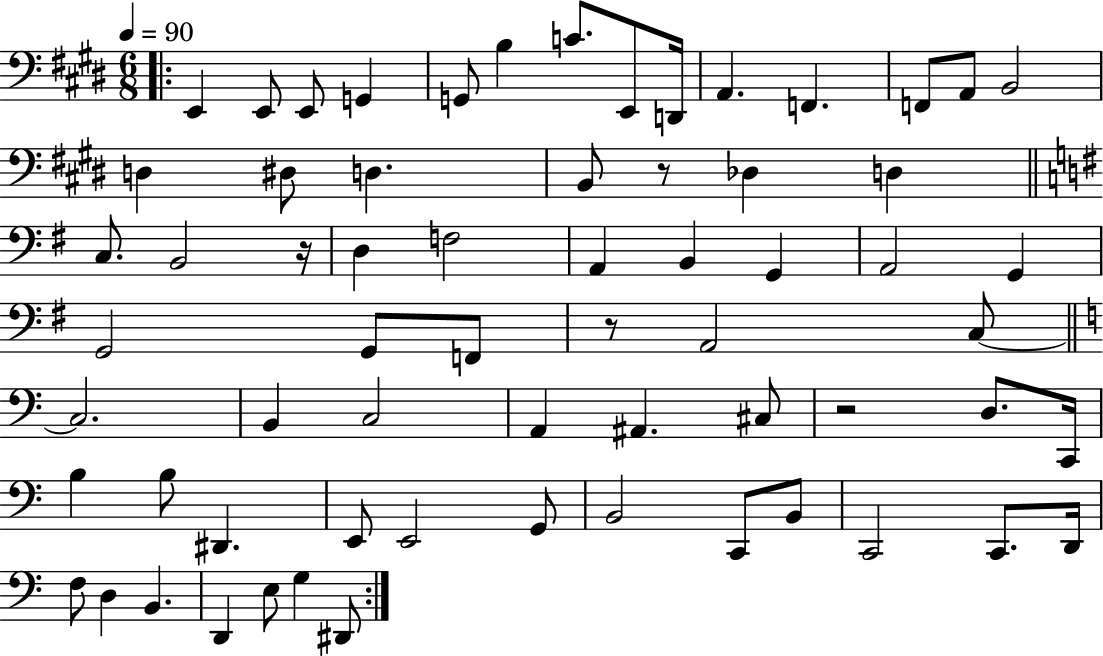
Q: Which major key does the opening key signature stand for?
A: E major